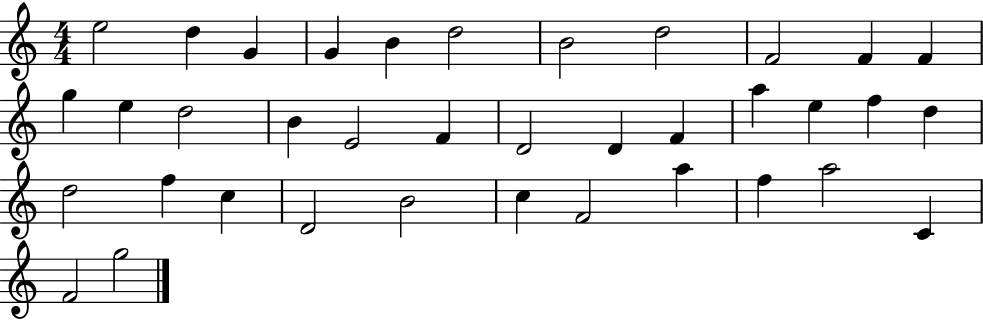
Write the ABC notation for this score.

X:1
T:
M:4/4
L:1/8
K:C
e4 d2 G2 | G2 B2 d4 | B4 d4 | F4 F2 F2 |
g2 e2 d4 | B2 E4 F2 | D4 D2 F2 | a2 e2 f2 d2 |
d4 f2 c2 | D4 B4 | c2 F4 a2 | f2 a4 C2 |
F4 g4 |]